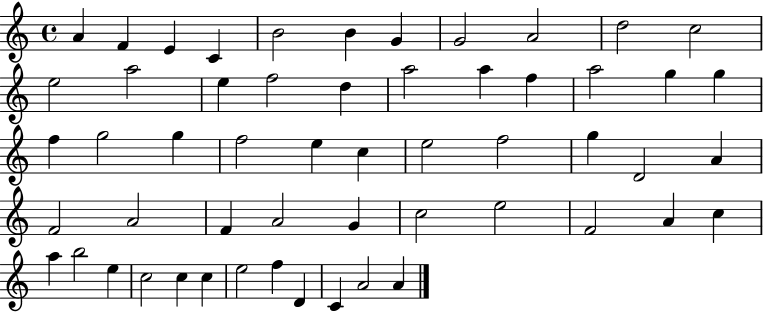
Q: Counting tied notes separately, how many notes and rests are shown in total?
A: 55